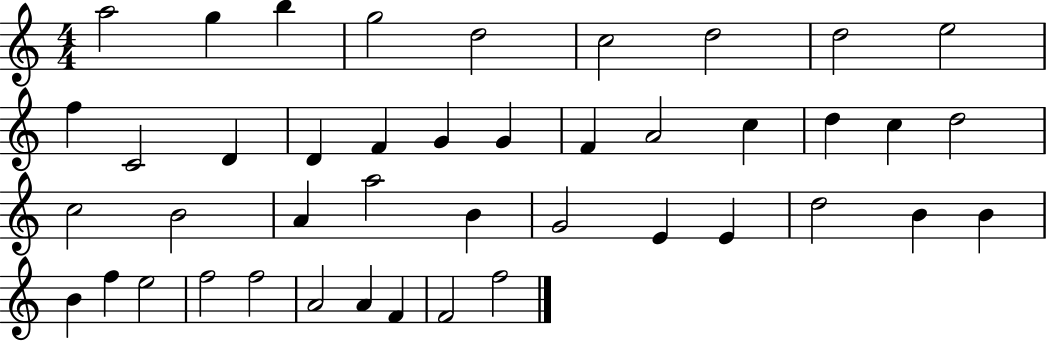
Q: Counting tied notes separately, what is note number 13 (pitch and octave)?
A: D4